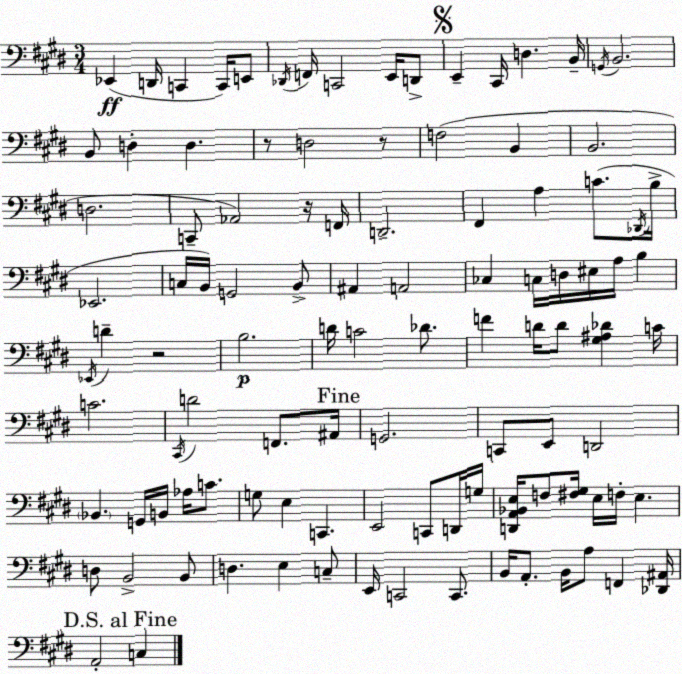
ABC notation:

X:1
T:
M:3/4
L:1/8
K:E clef=bass
(!ff!_E,,2 =D,,/2 =C,,2 =C,,/2) =E,, | {/_D,,/2} =F,,/2 =C,,4 E,,/2 !accent!=D,, !segno!| !tenuto!E,,2 C,,/2 =D,3 !tenuto!B,,/2 | {/=G,,/2} B,,6 |
B,, .=D,2 =D,3 | z =D,4 z | (=F,4 B,,2 | B,,6 |
=D,6 | !tenuto!=C,, _A,,4) z/2 =F,,/2 | !tenuto!=D,,6 | F,,2 A,2 (=C3/2 {/_D,,/2} !accent!B,/2 |
_E,,6 | =C,/2 B,,/2) =G,,4 !accent!B,, | ^A,,2 =A,,4 | _C,2 =C,/2 =D,/2 ^E,/2 A,/2 B,2 |
{/_E,,/2} !tenuto!=D2 z4 | !p!B,6 | =D/2 =C4 _D3/2 | =F2 =D/2 =D [G,^A,_D]2 =C/2 |
=C6 | {/C,,/2} =D4 =F,,3/2 ^A,,/2 "^Fine"| =G,,6 | =C,, E,, =D,,4 |
_B,,3 =G,,/2 =B,,/2 _A,/2 =C3/2 | =G, E,2 =C,,3 | E,,4 =C,, =D,,/2 =G,/2 | [=D,,A,,_B,,E,]/2 =F, [^F,G,]/2 E,/2 .=F,/2 E,3 |
=D, !accent!B,,4 B,, | =D,3 E,2 !tenuto!=C, | E,,/2 =C,,4 =C,,3/2 | B,,/2 .A,,3/2 B,,/2 A, =F,,2 [_D,,^A,,]/2 |
.A,,4 =C,2 "^D.S. al Fine"|]